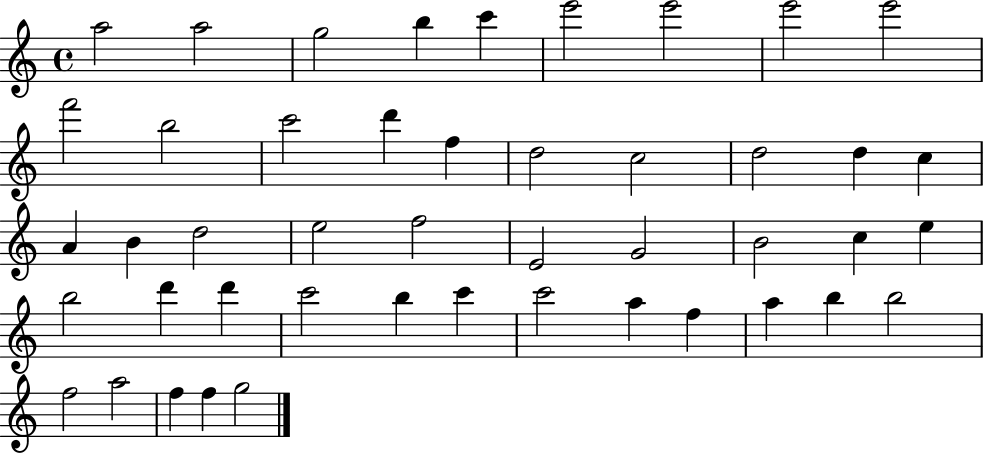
{
  \clef treble
  \time 4/4
  \defaultTimeSignature
  \key c \major
  a''2 a''2 | g''2 b''4 c'''4 | e'''2 e'''2 | e'''2 e'''2 | \break f'''2 b''2 | c'''2 d'''4 f''4 | d''2 c''2 | d''2 d''4 c''4 | \break a'4 b'4 d''2 | e''2 f''2 | e'2 g'2 | b'2 c''4 e''4 | \break b''2 d'''4 d'''4 | c'''2 b''4 c'''4 | c'''2 a''4 f''4 | a''4 b''4 b''2 | \break f''2 a''2 | f''4 f''4 g''2 | \bar "|."
}